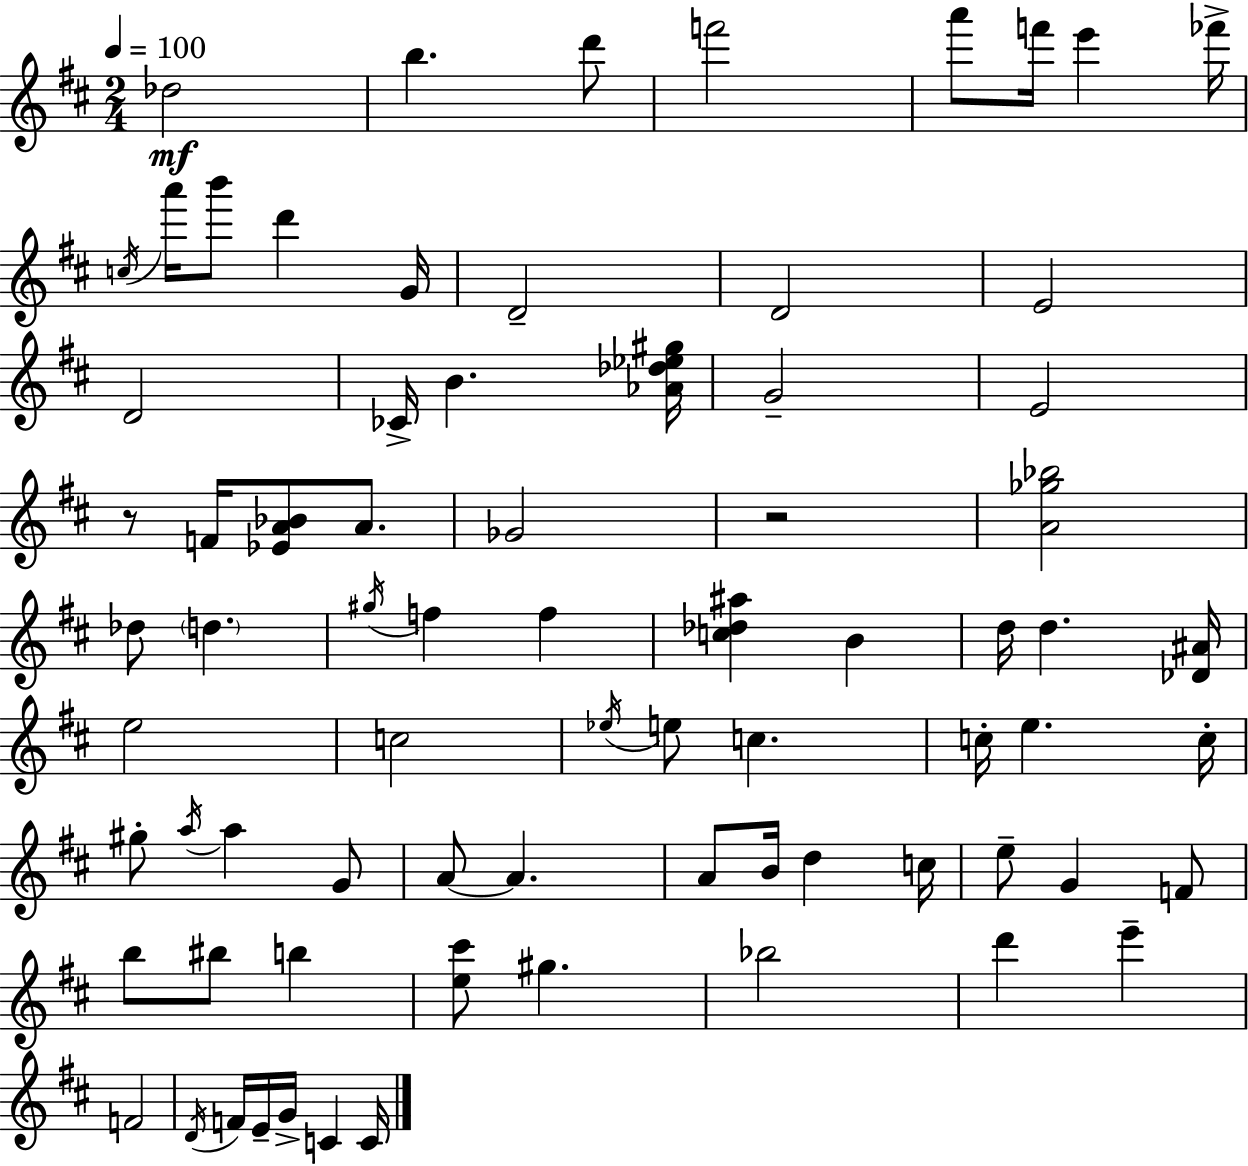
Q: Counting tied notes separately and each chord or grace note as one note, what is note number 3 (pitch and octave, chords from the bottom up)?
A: D6